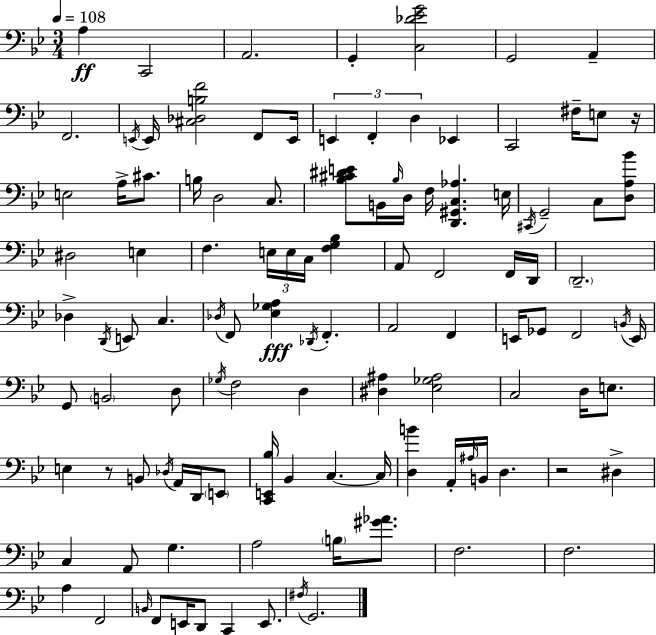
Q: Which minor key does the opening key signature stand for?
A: G minor